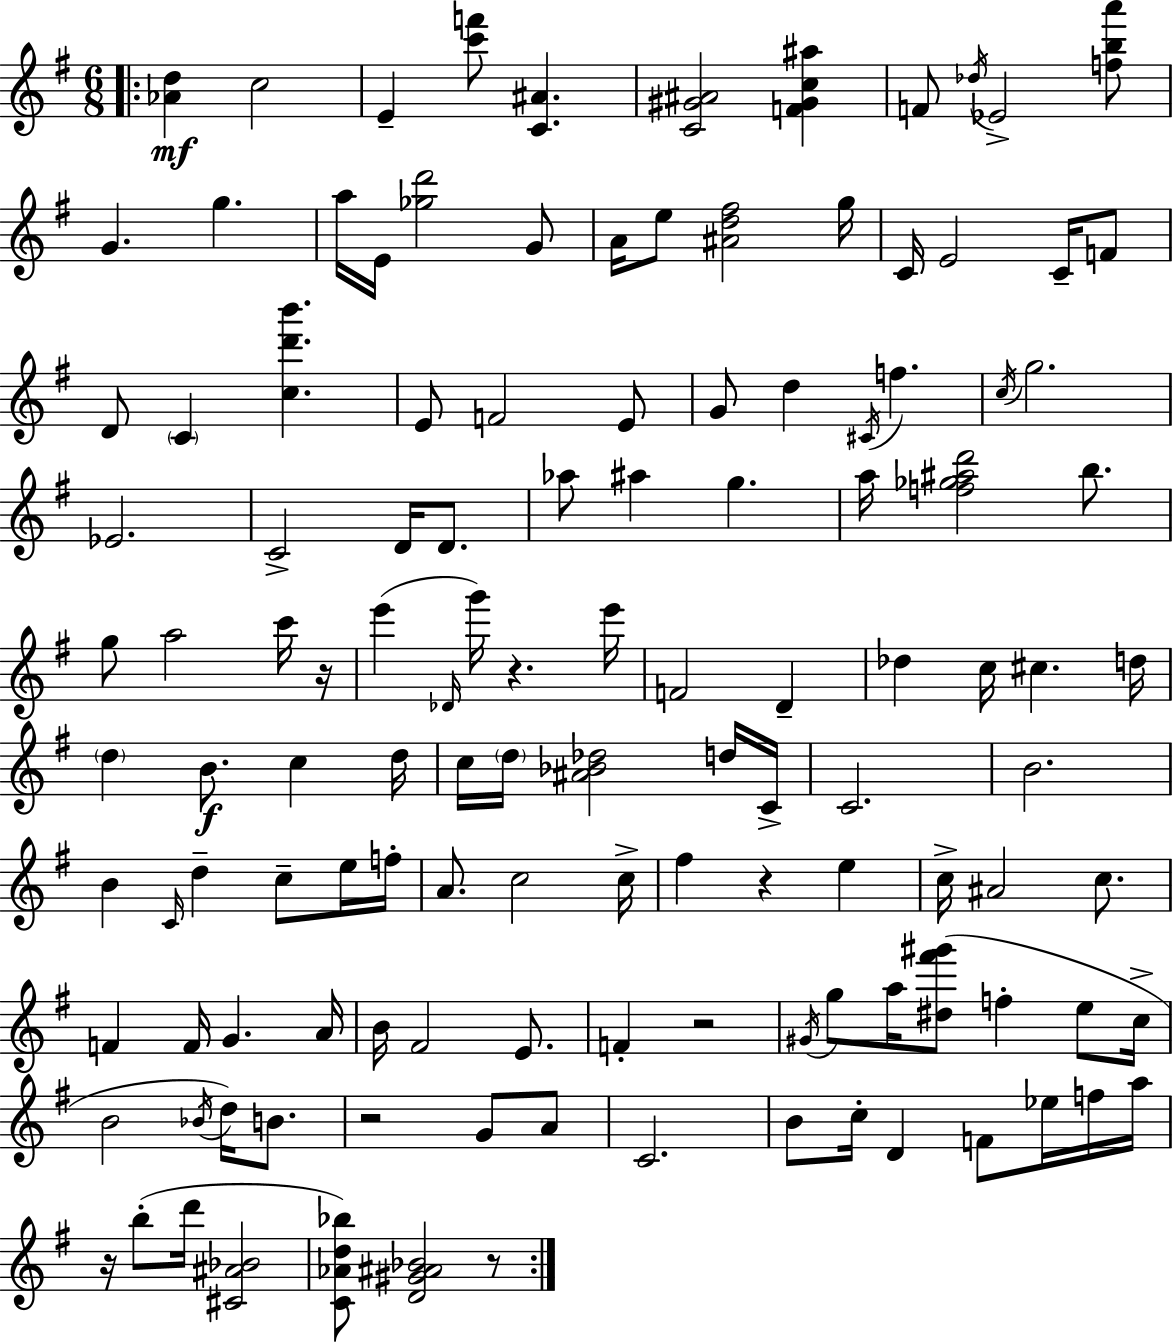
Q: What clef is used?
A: treble